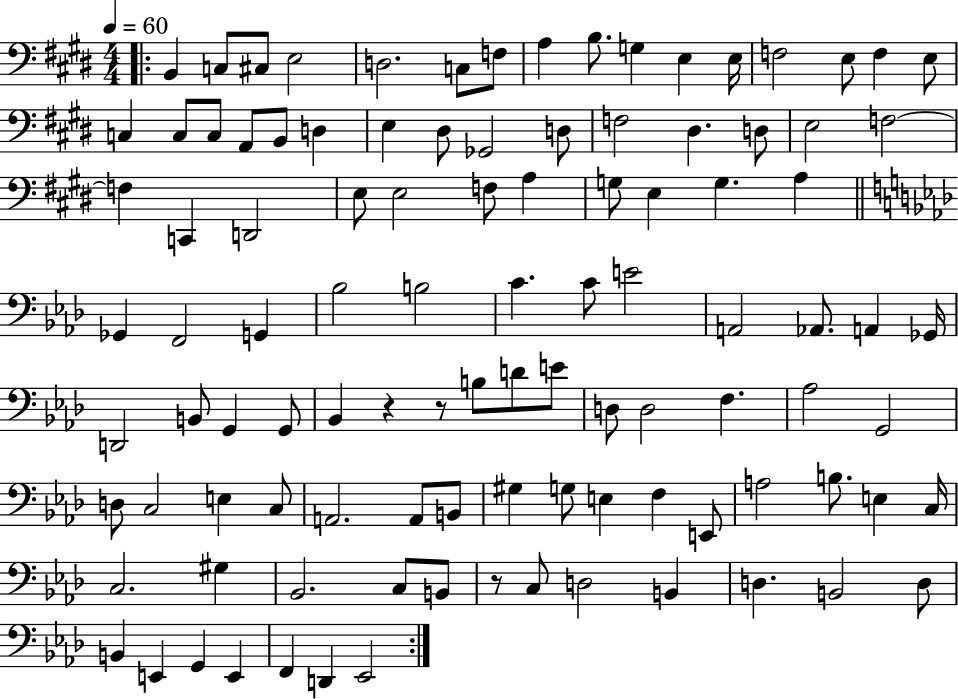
B2/q C3/e C#3/e E3/h D3/h. C3/e F3/e A3/q B3/e. G3/q E3/q E3/s F3/h E3/e F3/q E3/e C3/q C3/e C3/e A2/e B2/e D3/q E3/q D#3/e Gb2/h D3/e F3/h D#3/q. D3/e E3/h F3/h F3/q C2/q D2/h E3/e E3/h F3/e A3/q G3/e E3/q G3/q. A3/q Gb2/q F2/h G2/q Bb3/h B3/h C4/q. C4/e E4/h A2/h Ab2/e. A2/q Gb2/s D2/h B2/e G2/q G2/e Bb2/q R/q R/e B3/e D4/e E4/e D3/e D3/h F3/q. Ab3/h G2/h D3/e C3/h E3/q C3/e A2/h. A2/e B2/e G#3/q G3/e E3/q F3/q E2/e A3/h B3/e. E3/q C3/s C3/h. G#3/q Bb2/h. C3/e B2/e R/e C3/e D3/h B2/q D3/q. B2/h D3/e B2/q E2/q G2/q E2/q F2/q D2/q Eb2/h